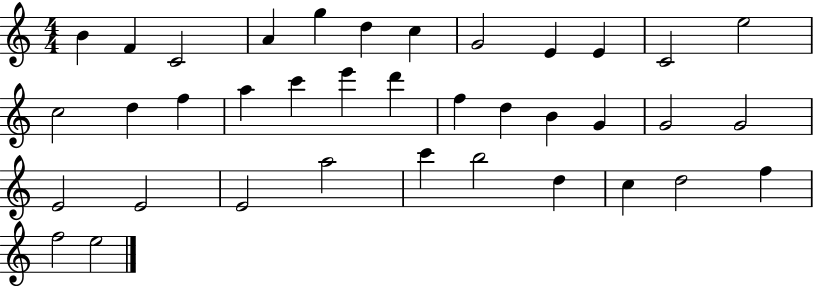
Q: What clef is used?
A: treble